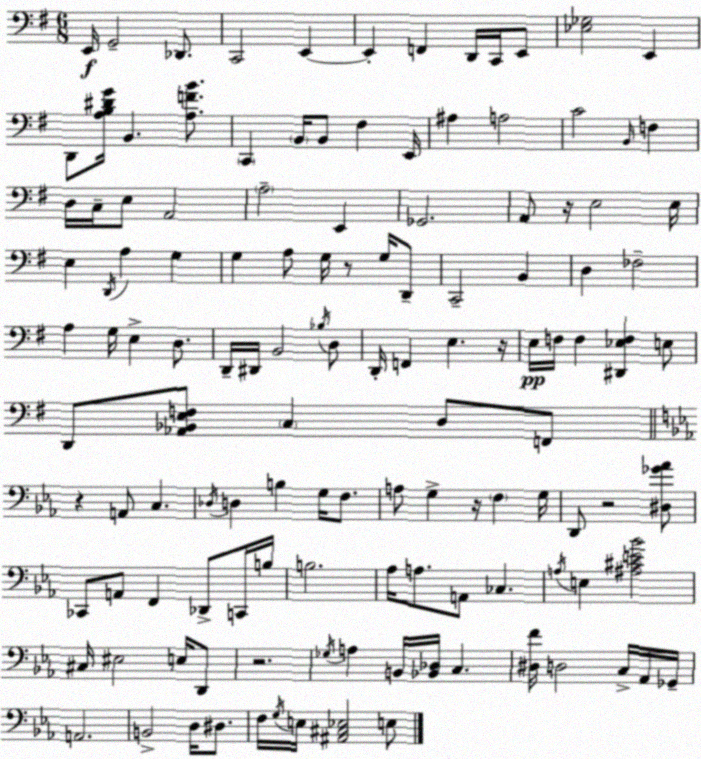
X:1
T:
M:6/8
L:1/8
K:G clef=bass
!f!E,,/2 !tenuto!G,,4 _D,,3/2 | C,,4 E,,2- | .E,,2 =F,,2 D,,/2 C,,/2 E,, | [_E,_G,]4 =E,,2 |
D,, [A,B,^DG]/2 B,,3 [A,=FB]3/2 | C,,2 B,,/2 B,, F,2 E,,/2 | ^A,2 =A,4 | C4 {B,,/2} =F,2 |
D,/2 !tenuto!C,/2 E, A,,4 | !tenuto!A,4 E,,2 | _G,,6 | A,, z/2 E,4 E,/2 |
E,2 {/D,,/2} A,2 G,2 | G,2 A, G,/2 z G,/2 !tenuto!D,, | !tenuto!C,,4 B,,2 | D,2 !tenuto!_F,4 |
A,2 G,/2 !accent!E,2 D,3/2 | !tenuto!D,,/2 ^D,,/2 B,,4 {/_B,/2} =D, | .D,,/2 =F,,2 E,3 z/2 | !pp!E,/2 =F,/2 =F,2 [^D,,_E,=F,]2 =E, |
D,, [_A,,_B,,E,=F,] C,2 D, =F,, ||
K:Eb clef=bass
z2 =A,, C,3 | {/_D,/2} =D,2 =B,2 G,/2 F,3/2 | =A, !accent!G,2 z/2 F,2 G,/2 | D,, z4 [^D,_GA] |
_C,, =A,, F,,2 !accent!_D,, =C,,/2 =B,/2 | =B,6 | A,/2 =A,3/2 =A,, _C,3 | {/=A,/2} =E,2 [^A,^C=EB]4 |
^C,/2 ^E,4 =E,/2 D,, | z6 | {/_G,/2} =A,2 =B,,/2 [_B,,_D,]/2 C,3 | [^D,F]/2 =D,4 !accent!C,/2 A,,/2 !tenuto!_G,,/2 |
=A,,6 | !accent!=B,,4 D,/2 ^D,3/2 | F,/2 {/G,/2} =E,/2 [^A,,^C,_E,]4 =E, |]